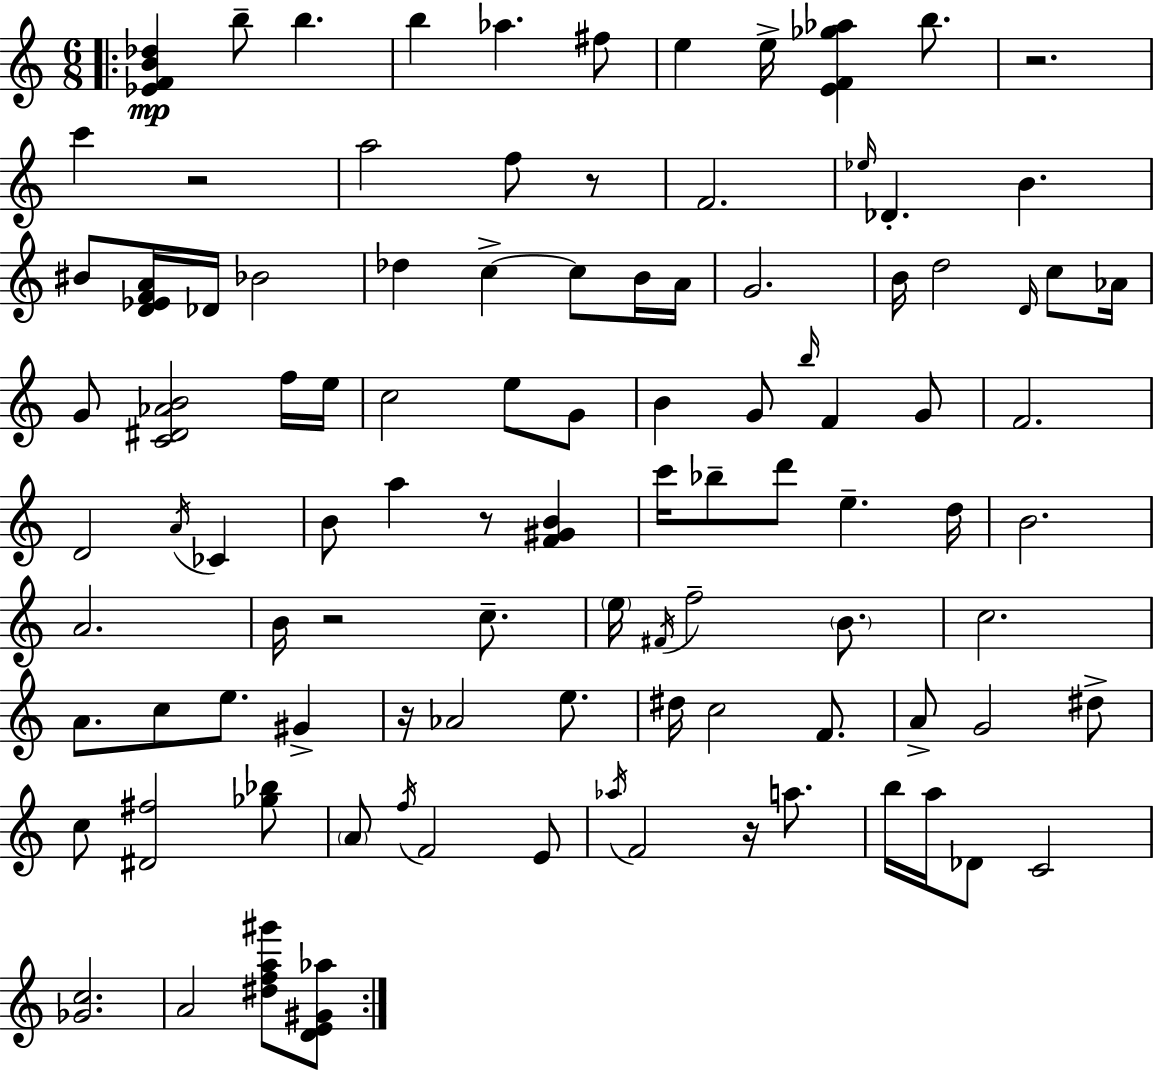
{
  \clef treble
  \numericTimeSignature
  \time 6/8
  \key a \minor
  \repeat volta 2 { \bar ".|:" <ees' f' b' des''>4\mp b''8-- b''4. | b''4 aes''4. fis''8 | e''4 e''16-> <e' f' ges'' aes''>4 b''8. | r2. | \break c'''4 r2 | a''2 f''8 r8 | f'2. | \grace { ees''16 } des'4.-. b'4. | \break bis'8 <d' ees' f' a'>16 des'16 bes'2 | des''4 c''4->~ c''8 b'16 a'16 | g'2. | b'16 d''2 \grace { d'16 } c''8 aes'16 | \break g'8 <c' dis' aes' b'>2 f''16 e''16 | c''2 e''8 g'8 | b'4 g'8 \grace { b''16 } f'4 g'8 | f'2. | \break d'2 \acciaccatura { a'16 } ces'4 | b'8 a''4 r8 <f' gis' b'>4 | c'''16 bes''8-- d'''8 e''4.-- d''16 | b'2. | \break a'2. | b'16 r2 c''8.-- | \parenthesize e''16 \acciaccatura { fis'16 } f''2-- \parenthesize b'8. | c''2. | \break a'8. c''8 e''8. gis'4-> | r16 aes'2 e''8. | dis''16 c''2 f'8. | a'8-> g'2 dis''8-> | \break c''8 <dis' fis''>2 <ges'' bes''>8 | \parenthesize a'8 \acciaccatura { f''16 } f'2 e'8 | \acciaccatura { aes''16 } f'2 r16 a''8. | b''16 a''16 des'8 c'2 | \break <ges' c''>2. | a'2 <dis'' f'' a'' gis'''>8 <d' e' gis' aes''>8 | }
}